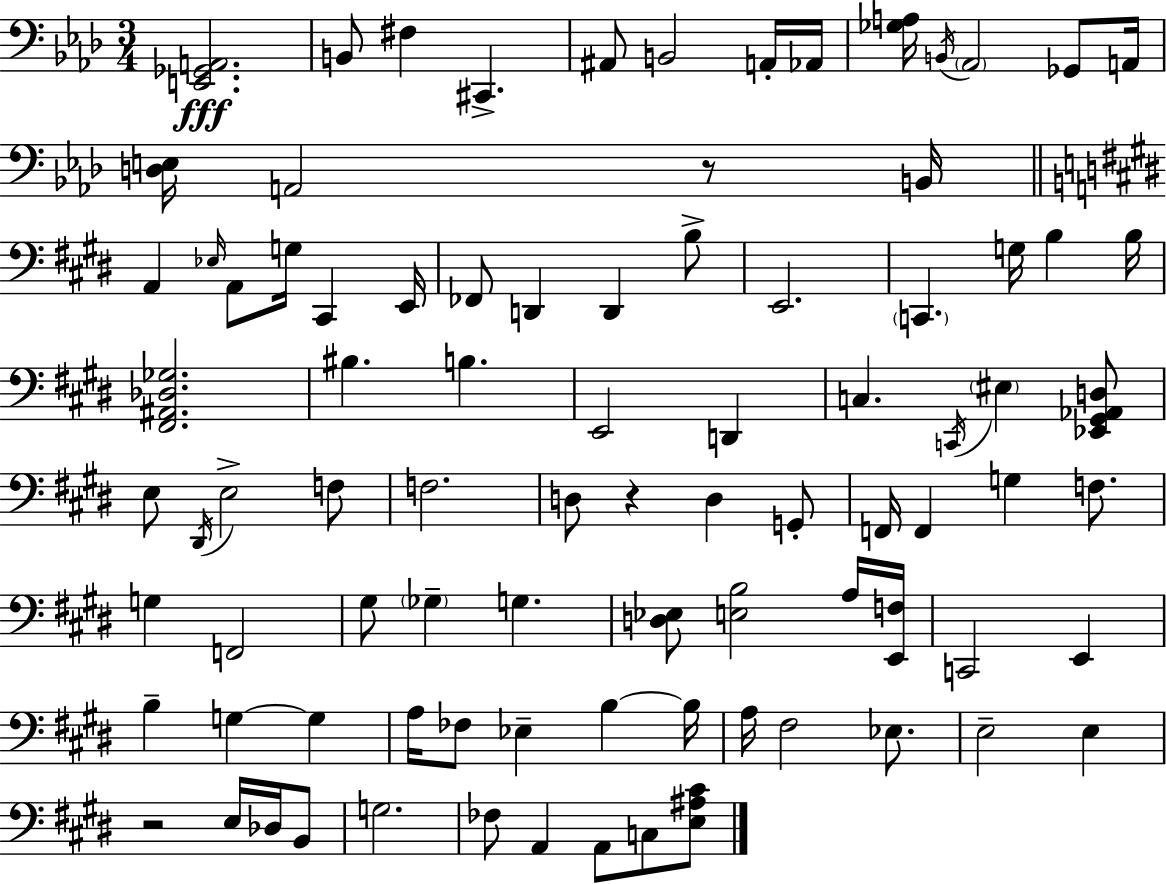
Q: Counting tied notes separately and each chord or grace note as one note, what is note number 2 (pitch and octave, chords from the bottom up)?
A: B2